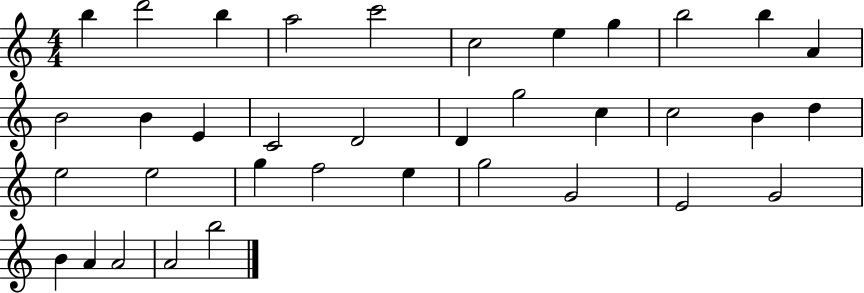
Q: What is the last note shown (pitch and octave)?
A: B5